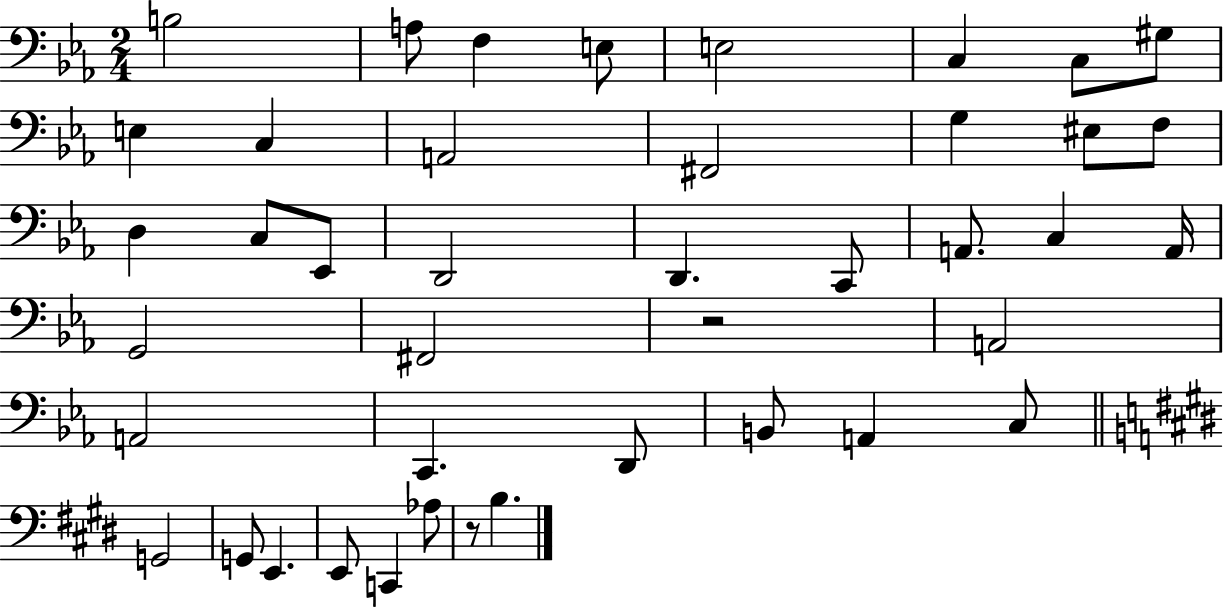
X:1
T:
M:2/4
L:1/8
K:Eb clef=bass
=B,4 | =A, F,2 =E, | =E,4 | C,2 C, ^G, |
=E,2 C,2 | =A,,4 | ^F,,4 | G,2 ^E, F, |
D,2 C, E,, | D,,4 | D,,3 C,, | =A,,3/2 C,2 =A,,/2 |
G,,4 | ^F,,4 | z4 | =A,,4 |
=A,,4 | C,,3 D,, | =B,, =A,,2 C, ||
K:E clef=bass
=G,,4 | =G,, E,,3 | E,, =C,,2 _A, | z B,3 |]